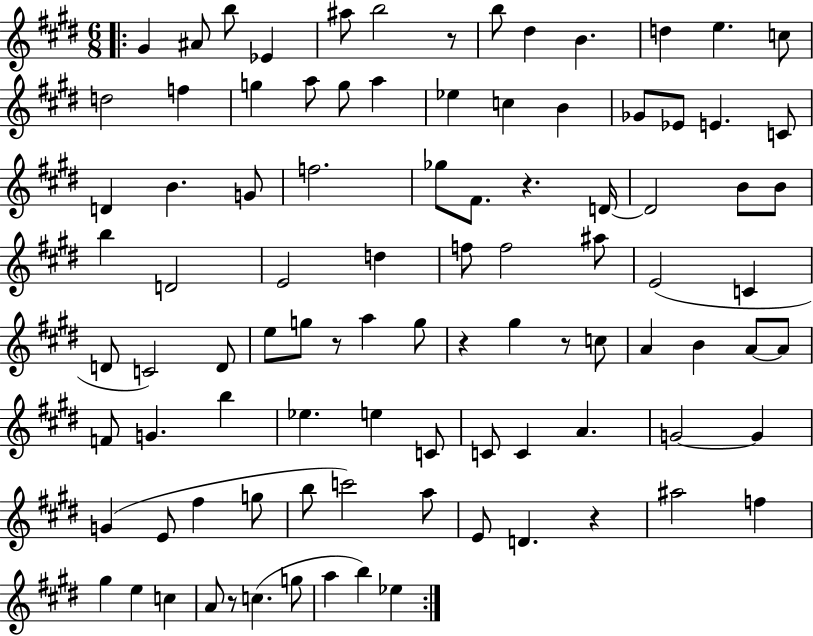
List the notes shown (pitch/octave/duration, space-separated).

G#4/q A#4/e B5/e Eb4/q A#5/e B5/h R/e B5/e D#5/q B4/q. D5/q E5/q. C5/e D5/h F5/q G5/q A5/e G5/e A5/q Eb5/q C5/q B4/q Gb4/e Eb4/e E4/q. C4/e D4/q B4/q. G4/e F5/h. Gb5/e F#4/e. R/q. D4/s D4/h B4/e B4/e B5/q D4/h E4/h D5/q F5/e F5/h A#5/e E4/h C4/q D4/e C4/h D4/e E5/e G5/e R/e A5/q G5/e R/q G#5/q R/e C5/e A4/q B4/q A4/e A4/e F4/e G4/q. B5/q Eb5/q. E5/q C4/e C4/e C4/q A4/q. G4/h G4/q G4/q E4/e F#5/q G5/e B5/e C6/h A5/e E4/e D4/q. R/q A#5/h F5/q G#5/q E5/q C5/q A4/e R/e C5/q. G5/e A5/q B5/q Eb5/q